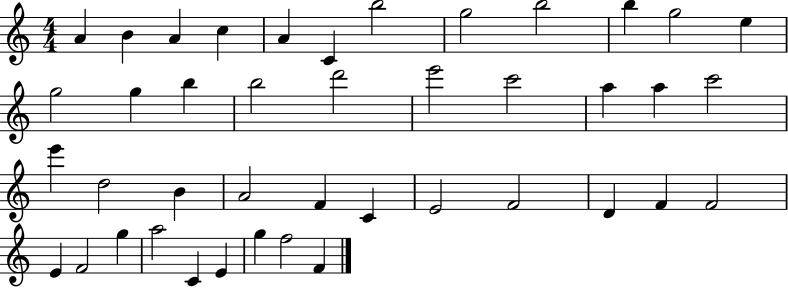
A4/q B4/q A4/q C5/q A4/q C4/q B5/h G5/h B5/h B5/q G5/h E5/q G5/h G5/q B5/q B5/h D6/h E6/h C6/h A5/q A5/q C6/h E6/q D5/h B4/q A4/h F4/q C4/q E4/h F4/h D4/q F4/q F4/h E4/q F4/h G5/q A5/h C4/q E4/q G5/q F5/h F4/q